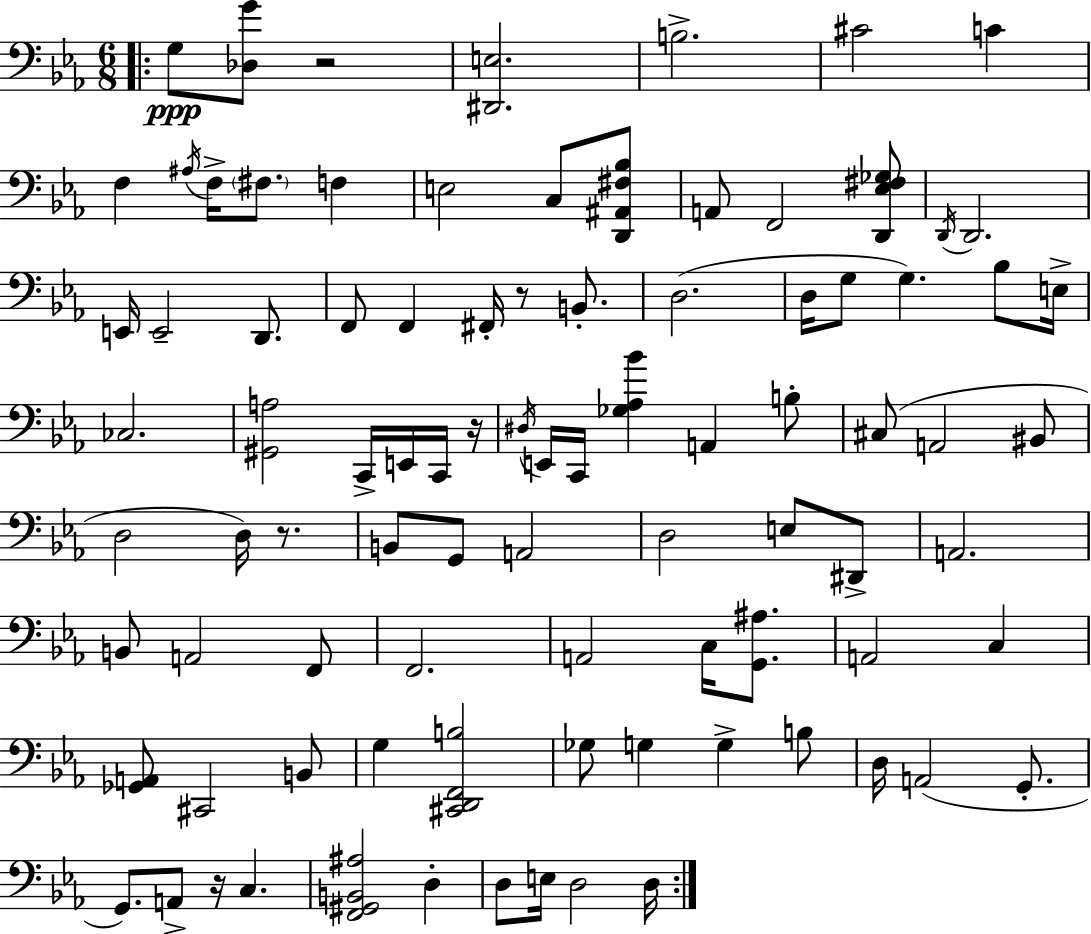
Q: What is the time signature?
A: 6/8